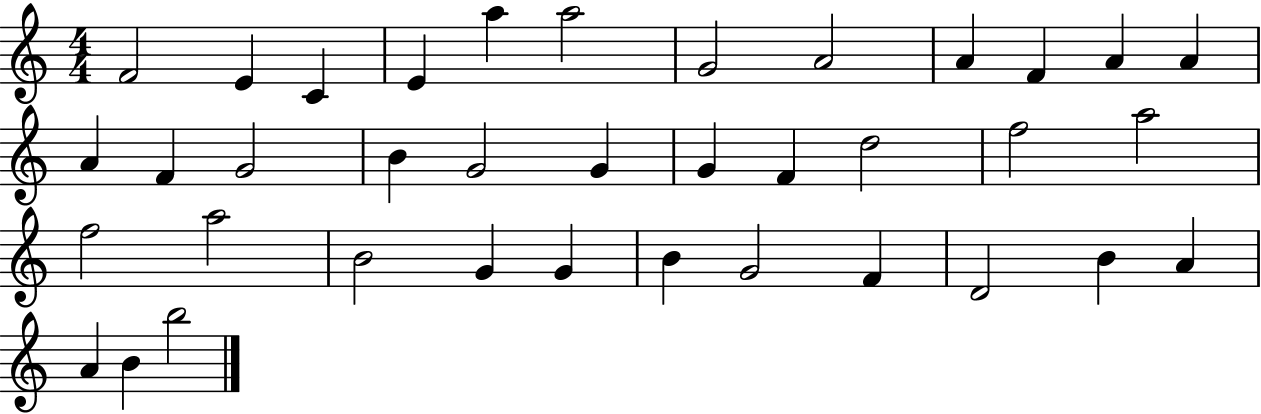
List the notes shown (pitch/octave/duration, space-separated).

F4/h E4/q C4/q E4/q A5/q A5/h G4/h A4/h A4/q F4/q A4/q A4/q A4/q F4/q G4/h B4/q G4/h G4/q G4/q F4/q D5/h F5/h A5/h F5/h A5/h B4/h G4/q G4/q B4/q G4/h F4/q D4/h B4/q A4/q A4/q B4/q B5/h